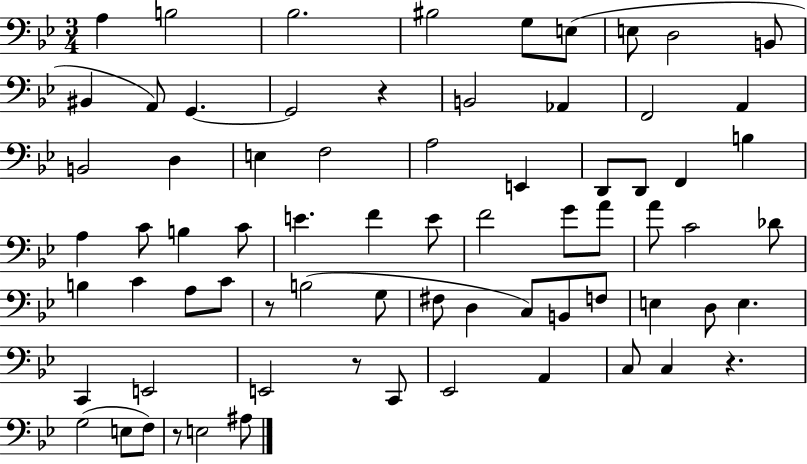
X:1
T:
M:3/4
L:1/8
K:Bb clef=bass
A,2 =B,4 | B,6 | ^B,4 G, (=E, | =E, D,4 =B,, |
^B,,2 A,,) G,,3- | G,,4 z2 | =B,,4 _A,,2 | F,,4 A,,2 |
=B,,4 D,2 | =E,2 F,4 | A,4 =E,,2 | D,, D,, F,,2 =B,2 |
A,2 C =B,2 C | =E3 F2 =E | F4 G A | A C4 _D |
=B,2 C2 A, C | z (=B,4 G, | ^F, D,2 C,) =B,, =F, | =E,2 D, =E,3 |
C,,2 =E,,4 | =E,,4 z C,, | E,,4 A,,2 | C, C,2 z3 |
(G,4 =E, F,) | z =E,4 ^A, |]